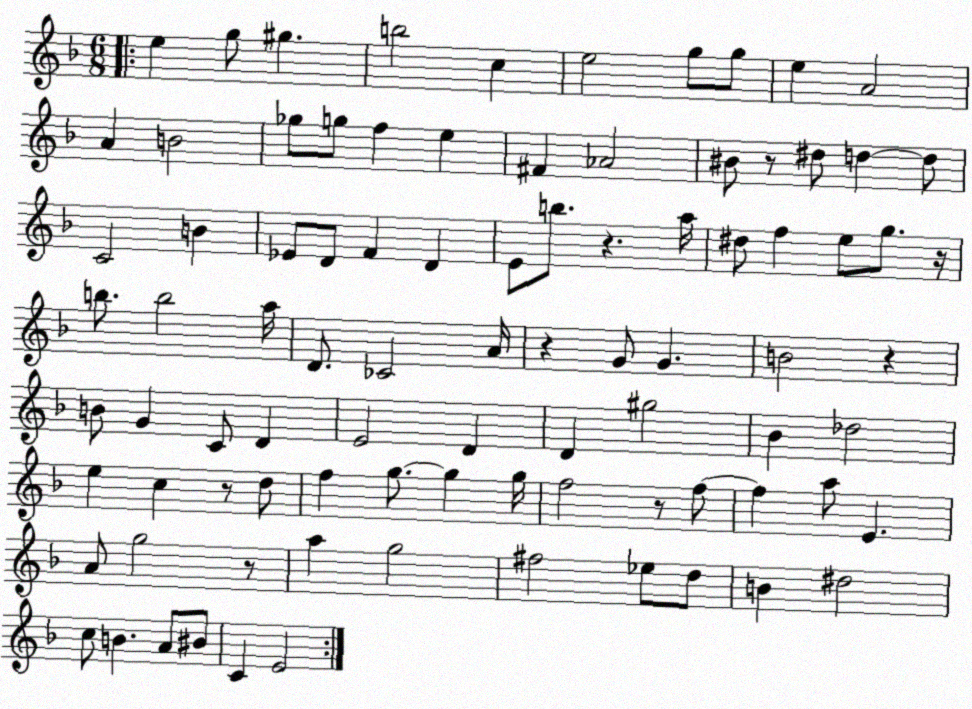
X:1
T:
M:6/8
L:1/8
K:F
|: e2 g ^g3 | =b4 c2 | e4 g g | e2 A4 |
A2 =B4 | _g =g f2 e2 | ^F2 _A4 | ^B z ^d =d2- =d |
C4 =B2 | _E D F2 D2 | E =b3/2 z3 a/2 | ^d f2 e g3/2 z/2 |
=b3/2 =b4 a/2 | D3/2 _C4 A/2 | z2 G G3 | =B4 z2 |
=B G2 C D2 | E4 D2 | D2 ^g4 | B2 _d4 |
e2 c2 z d | f2 g3/2- g2 g/2 | f4 z f- | f2 a E3 |
A g4 z | a2 g4 | ^f4 _e d | =B2 ^d4 |
c =B3 A ^B | C2 E4 :|